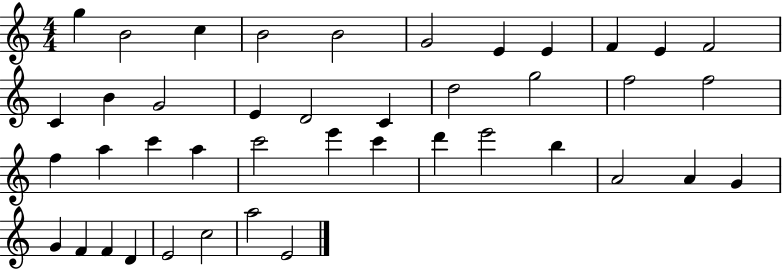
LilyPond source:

{
  \clef treble
  \numericTimeSignature
  \time 4/4
  \key c \major
  g''4 b'2 c''4 | b'2 b'2 | g'2 e'4 e'4 | f'4 e'4 f'2 | \break c'4 b'4 g'2 | e'4 d'2 c'4 | d''2 g''2 | f''2 f''2 | \break f''4 a''4 c'''4 a''4 | c'''2 e'''4 c'''4 | d'''4 e'''2 b''4 | a'2 a'4 g'4 | \break g'4 f'4 f'4 d'4 | e'2 c''2 | a''2 e'2 | \bar "|."
}